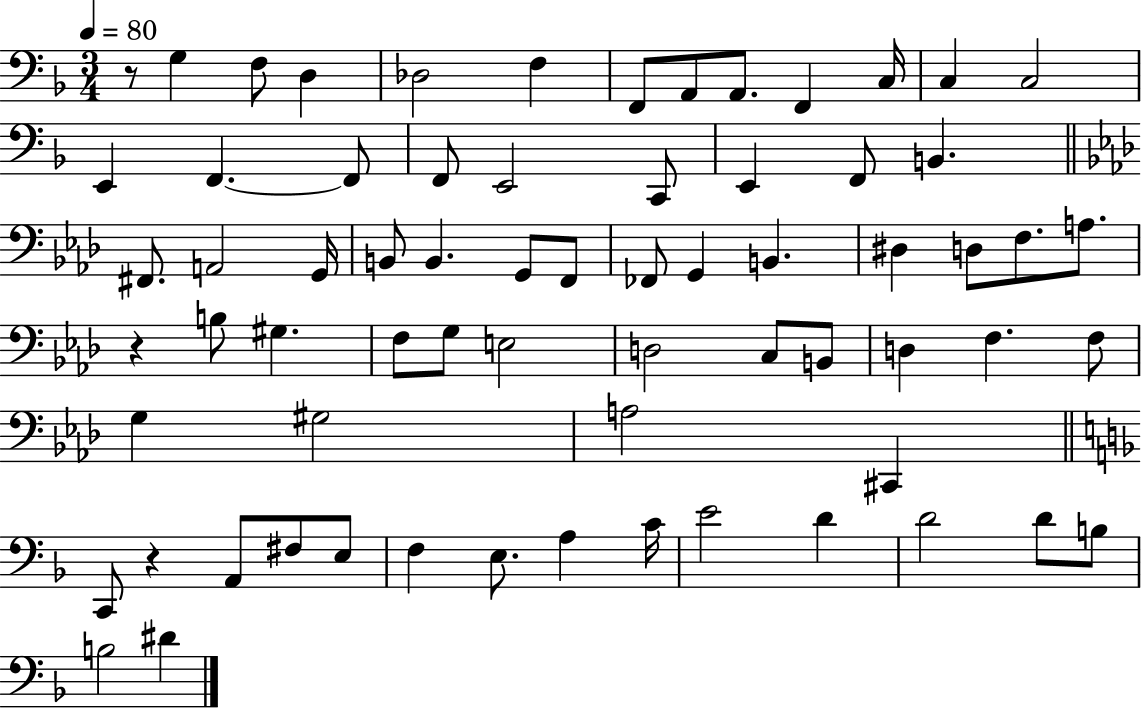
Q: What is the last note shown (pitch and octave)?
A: D#4